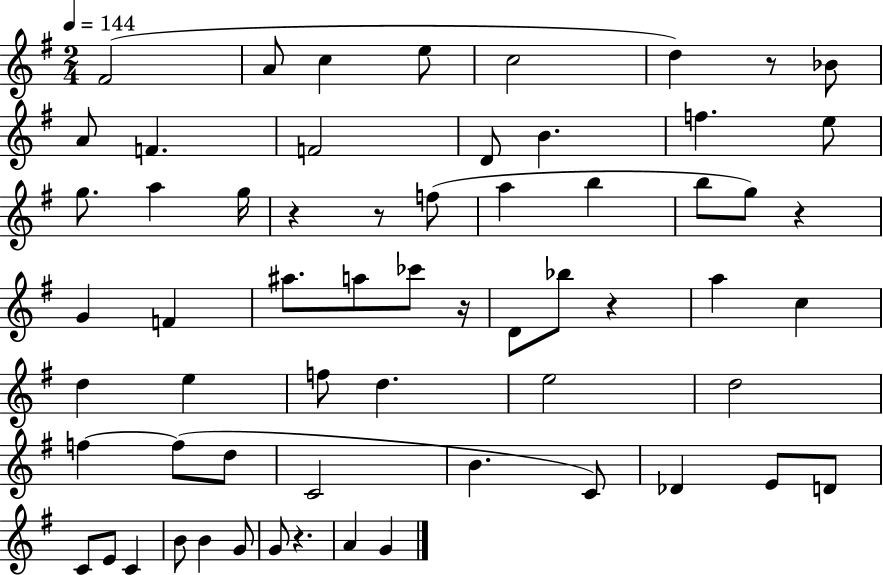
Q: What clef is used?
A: treble